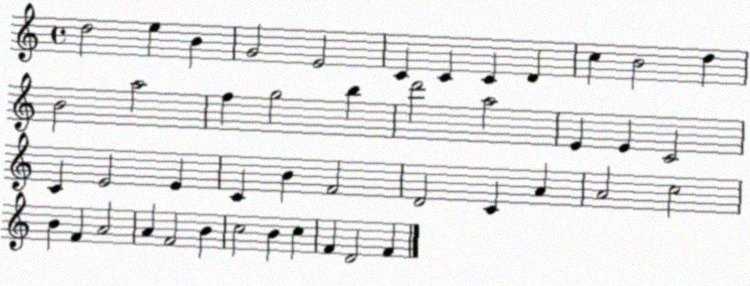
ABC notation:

X:1
T:
M:C
L:1/8
K:C
d4 e2 B2 | G4 E4 | C2 C2 C2 D2 | c2 B4 d2 |
B4 a4 | f2 g4 b2 | d'4 a4 | E2 E2 C4 |
C2 E4 E2 | C2 B2 F4 | D4 C2 A2 | A4 c4 |
B2 F2 A4 | A2 F4 B2 | c4 B2 c2 | F2 D4 F2 |]